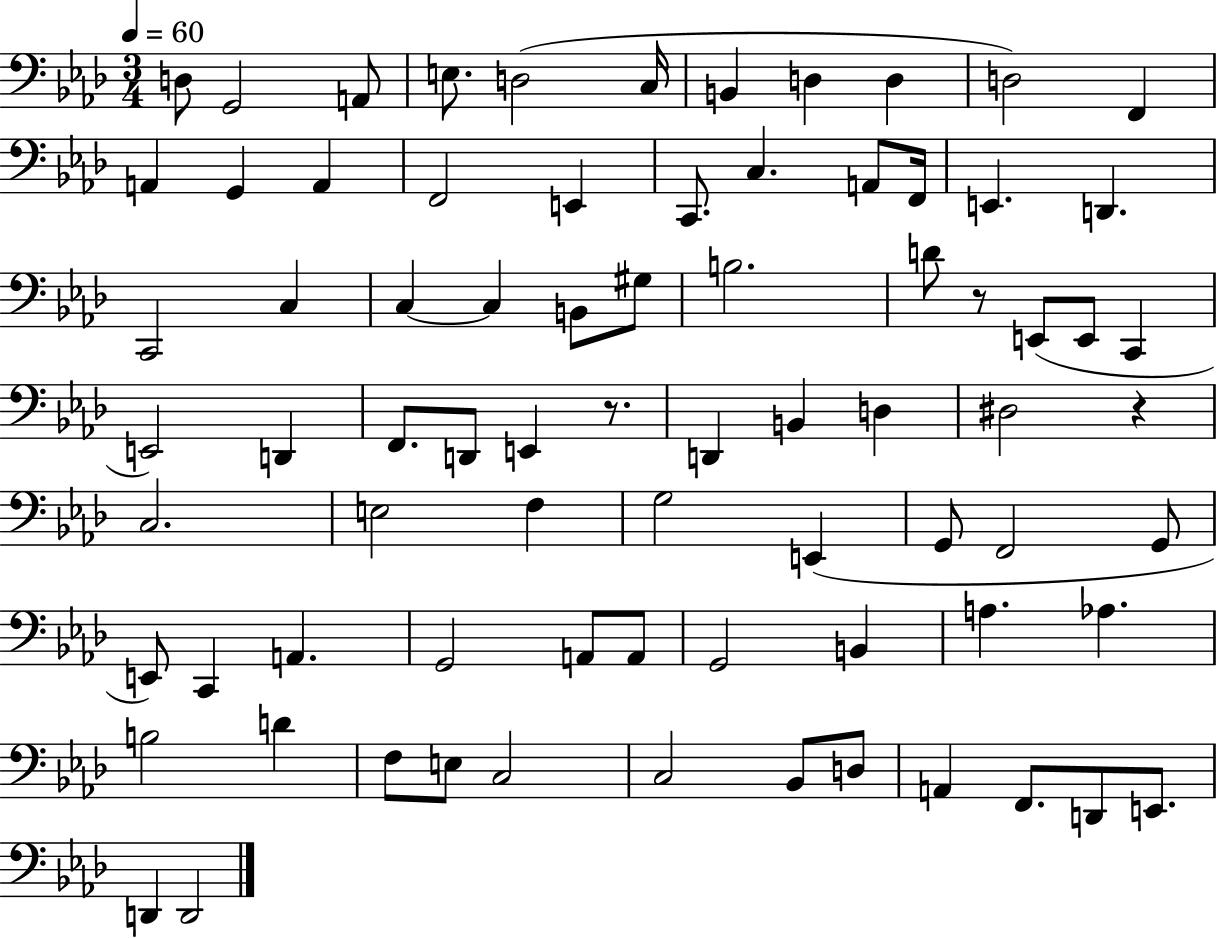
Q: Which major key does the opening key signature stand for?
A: Ab major